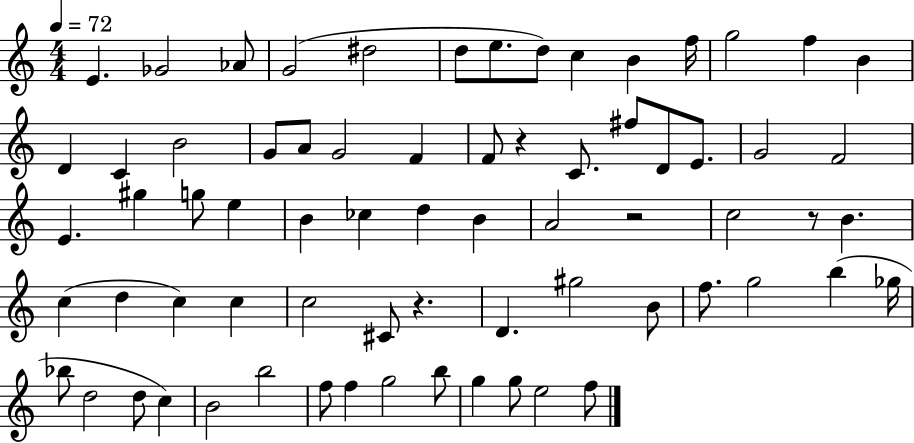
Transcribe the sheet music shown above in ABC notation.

X:1
T:
M:4/4
L:1/8
Q:1/4=72
K:C
E3 _G4 _A | (G4 ^d4 | d e3/2 d) c2 B2 f/2 | g4 f2 B2 |
D2 C2 B4 | G A G4 F2 | F z2 C3/2 ^f D E3/2 | G4 F4 |
E3 ^g2 =g e2 | B2 _c2 d2 B2 | A4 z4 | c4 z B3 |
(c2 d2 c2) c2 | c4 ^C z3 | D3 ^g4 B | f3/2 g4 (b2 _g/2 |
_b d4 d c2) | B4 b4 | f f2 g4 b | g2 g e4 f |]